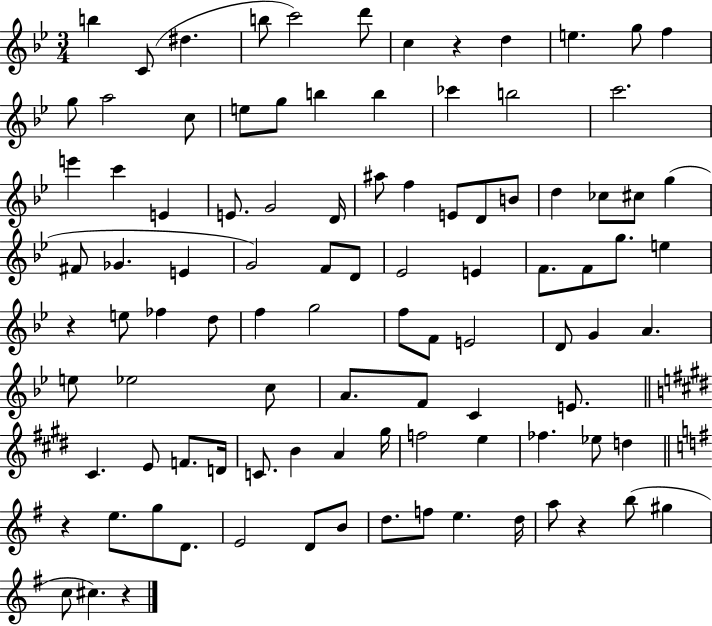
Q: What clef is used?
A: treble